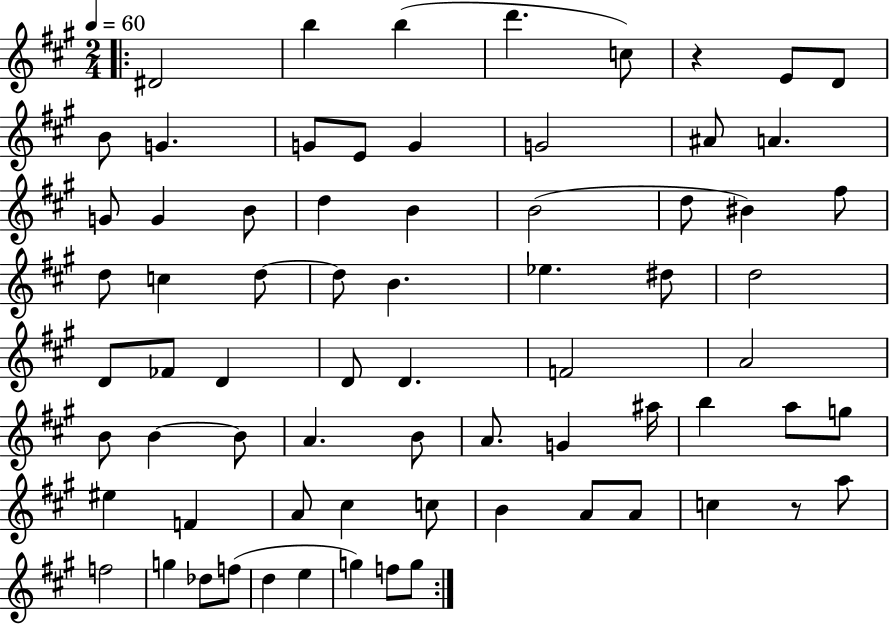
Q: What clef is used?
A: treble